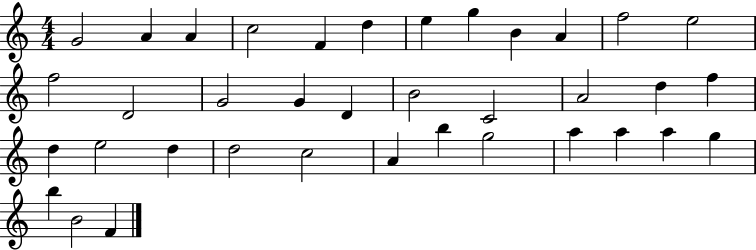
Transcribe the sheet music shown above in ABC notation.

X:1
T:
M:4/4
L:1/8
K:C
G4 A2 A2 | c4 F2 d2 | e2 g2 B2 A2 | f4 e4 |
f4 D4 | G4 G2 D2 | B4 C4 | A4 d2 f2 |
d2 e4 d2 | d4 c4 | A2 b2 g4 | a2 a2 a2 g2 |
b2 B4 F2 |]